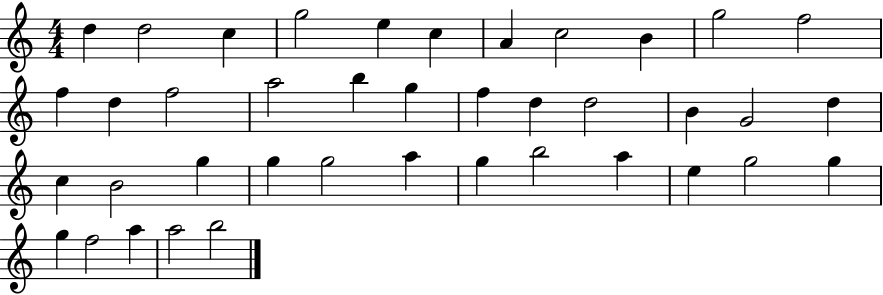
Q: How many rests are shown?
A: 0